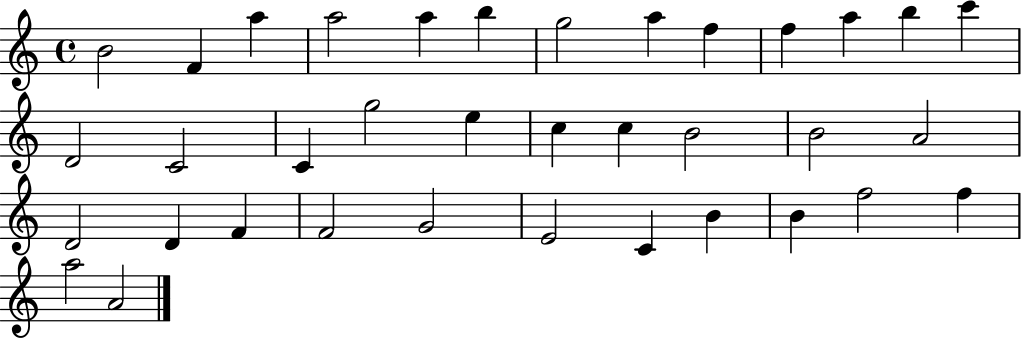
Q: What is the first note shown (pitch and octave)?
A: B4